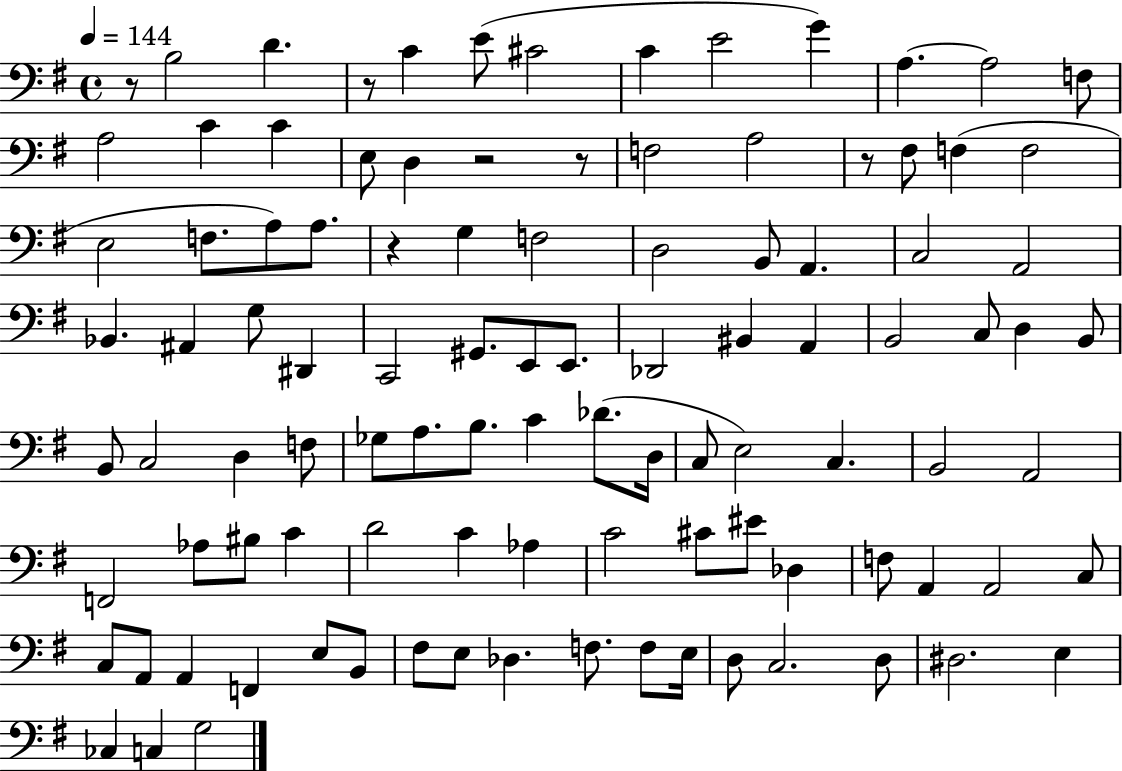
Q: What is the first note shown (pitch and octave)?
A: B3